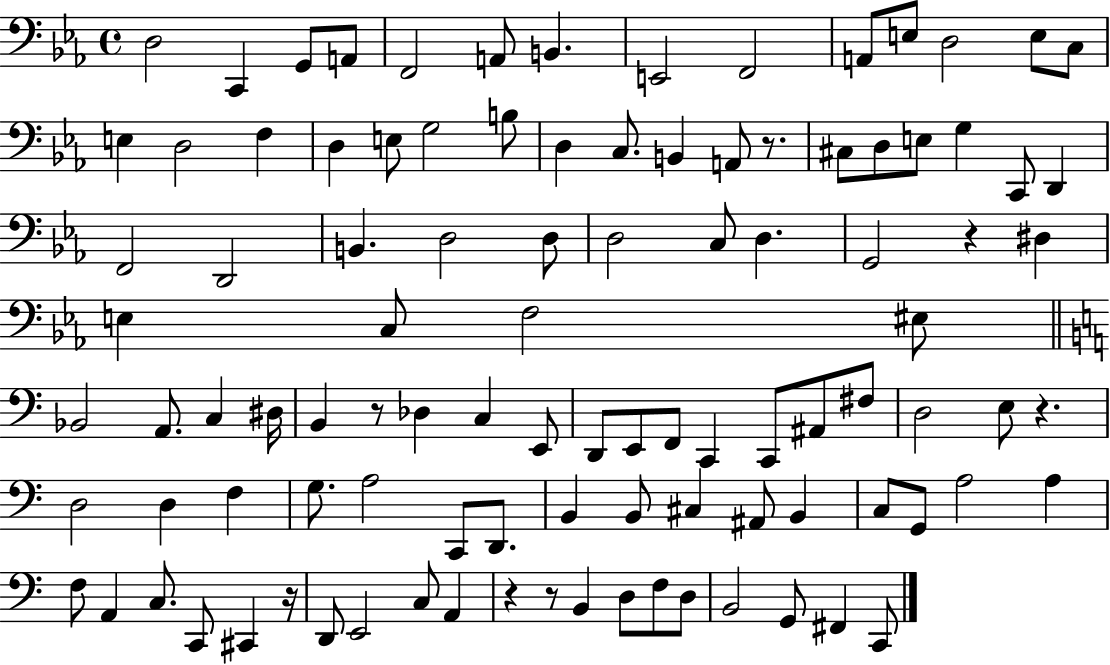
{
  \clef bass
  \time 4/4
  \defaultTimeSignature
  \key ees \major
  d2 c,4 g,8 a,8 | f,2 a,8 b,4. | e,2 f,2 | a,8 e8 d2 e8 c8 | \break e4 d2 f4 | d4 e8 g2 b8 | d4 c8. b,4 a,8 r8. | cis8 d8 e8 g4 c,8 d,4 | \break f,2 d,2 | b,4. d2 d8 | d2 c8 d4. | g,2 r4 dis4 | \break e4 c8 f2 eis8 | \bar "||" \break \key c \major bes,2 a,8. c4 dis16 | b,4 r8 des4 c4 e,8 | d,8 e,8 f,8 c,4 c,8 ais,8 fis8 | d2 e8 r4. | \break d2 d4 f4 | g8. a2 c,8 d,8. | b,4 b,8 cis4 ais,8 b,4 | c8 g,8 a2 a4 | \break f8 a,4 c8. c,8 cis,4 r16 | d,8 e,2 c8 a,4 | r4 r8 b,4 d8 f8 d8 | b,2 g,8 fis,4 c,8 | \break \bar "|."
}